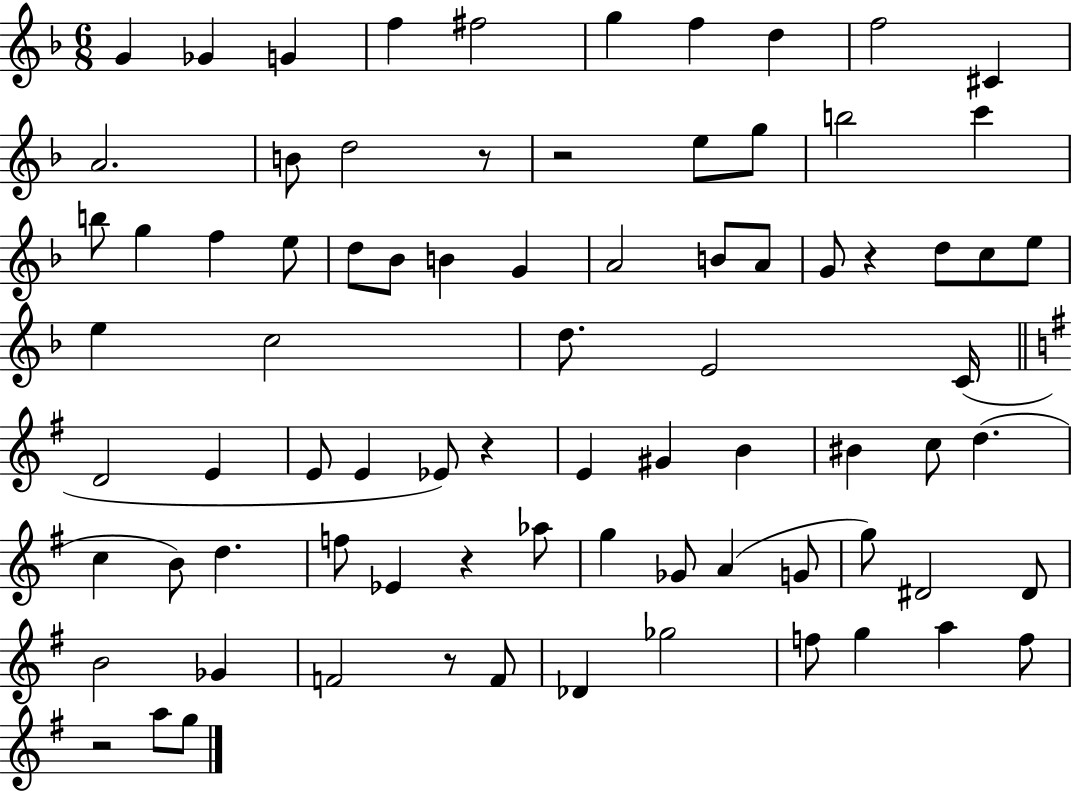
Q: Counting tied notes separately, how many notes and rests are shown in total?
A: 80